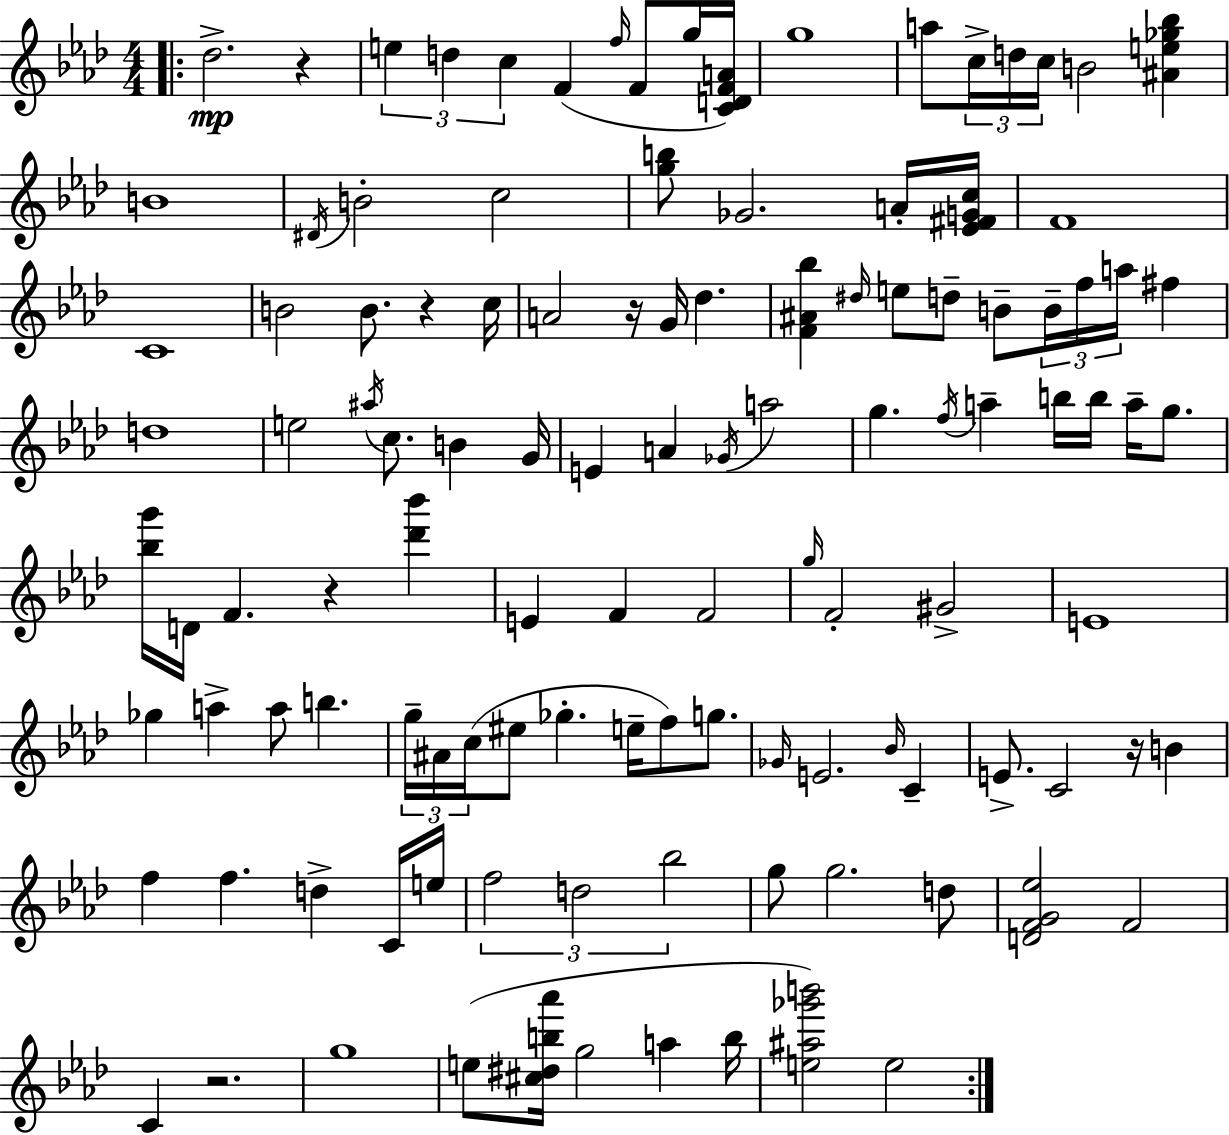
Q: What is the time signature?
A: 4/4